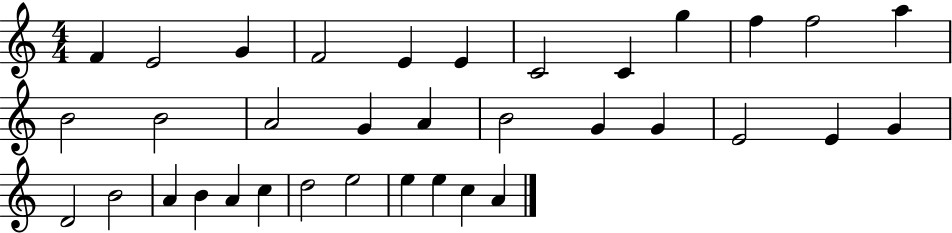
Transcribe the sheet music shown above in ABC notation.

X:1
T:
M:4/4
L:1/8
K:C
F2 E4 G2 | F4 E2 E2 | C4 C2 g2 | f2 f4 a2 |
B4 B4 | A4 G2 A2 | B4 G2 G2 | E4 E2 G2 |
D4 B4 | A2 B2 A2 c2 | d4 e4 | e2 e2 c2 A2 |]